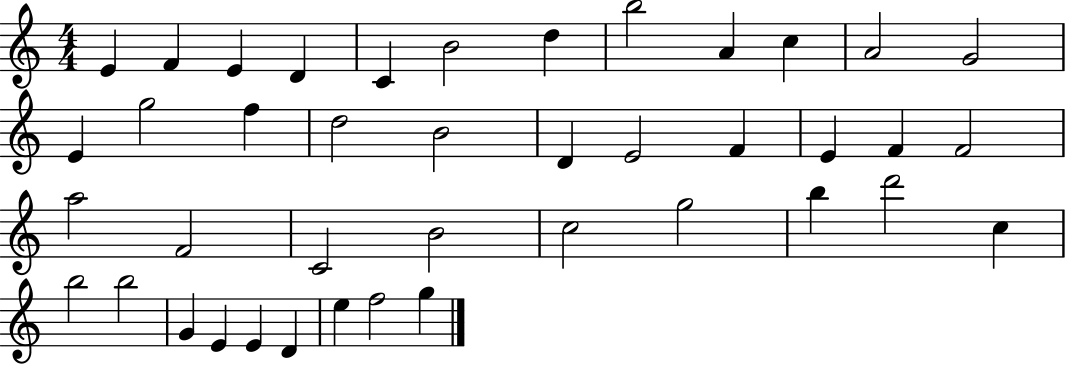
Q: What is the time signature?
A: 4/4